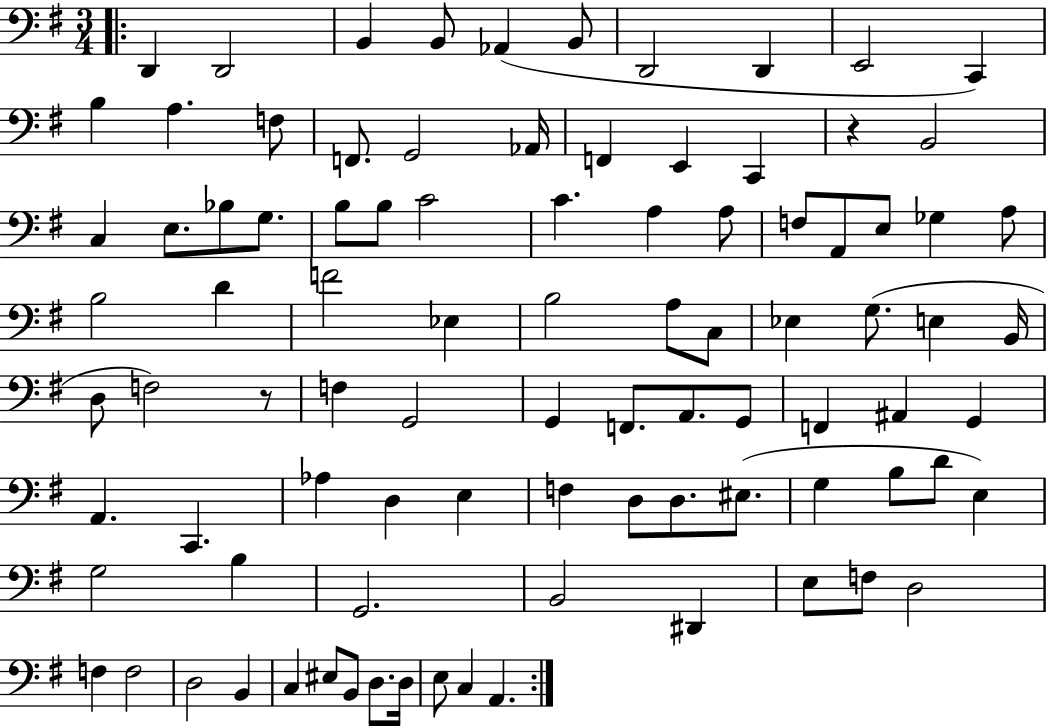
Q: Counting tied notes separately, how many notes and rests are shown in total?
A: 92